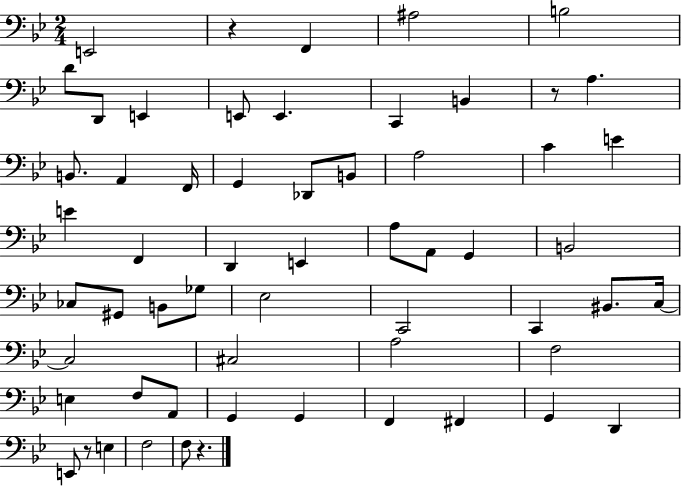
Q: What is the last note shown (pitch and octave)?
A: F3